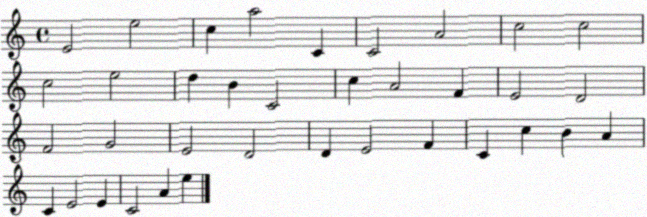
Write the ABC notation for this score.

X:1
T:
M:C
L:1/8
K:C
E4 e4 | c2 a4 C2 | C4 A4 | c4 c4 |
c4 e4 | d2 B2 C4 | c2 A4 F2 | E4 D4 |
F4 G4 | E4 D4 | D2 E4 F2 | C2 c2 B2 A2 |
C2 E4 E2 | C4 A2 e2 |]